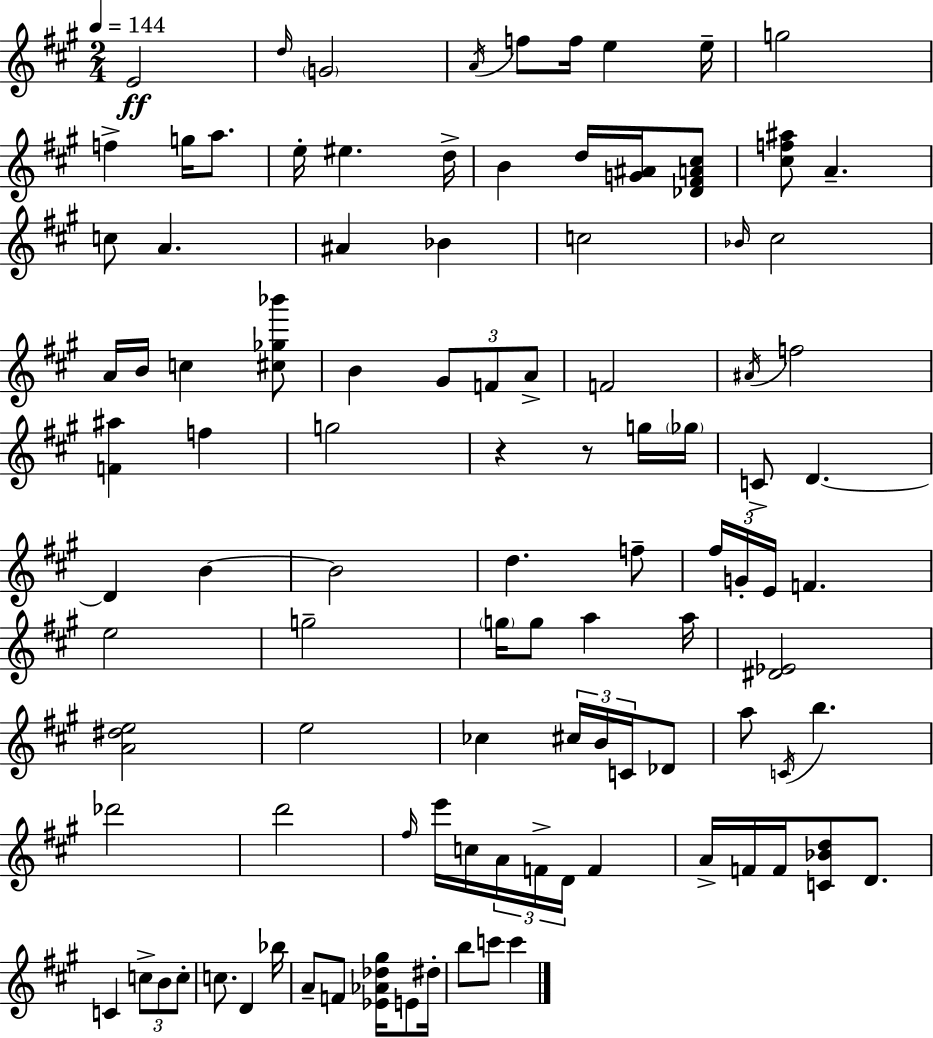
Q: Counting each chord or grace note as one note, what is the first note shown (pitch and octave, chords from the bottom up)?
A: E4